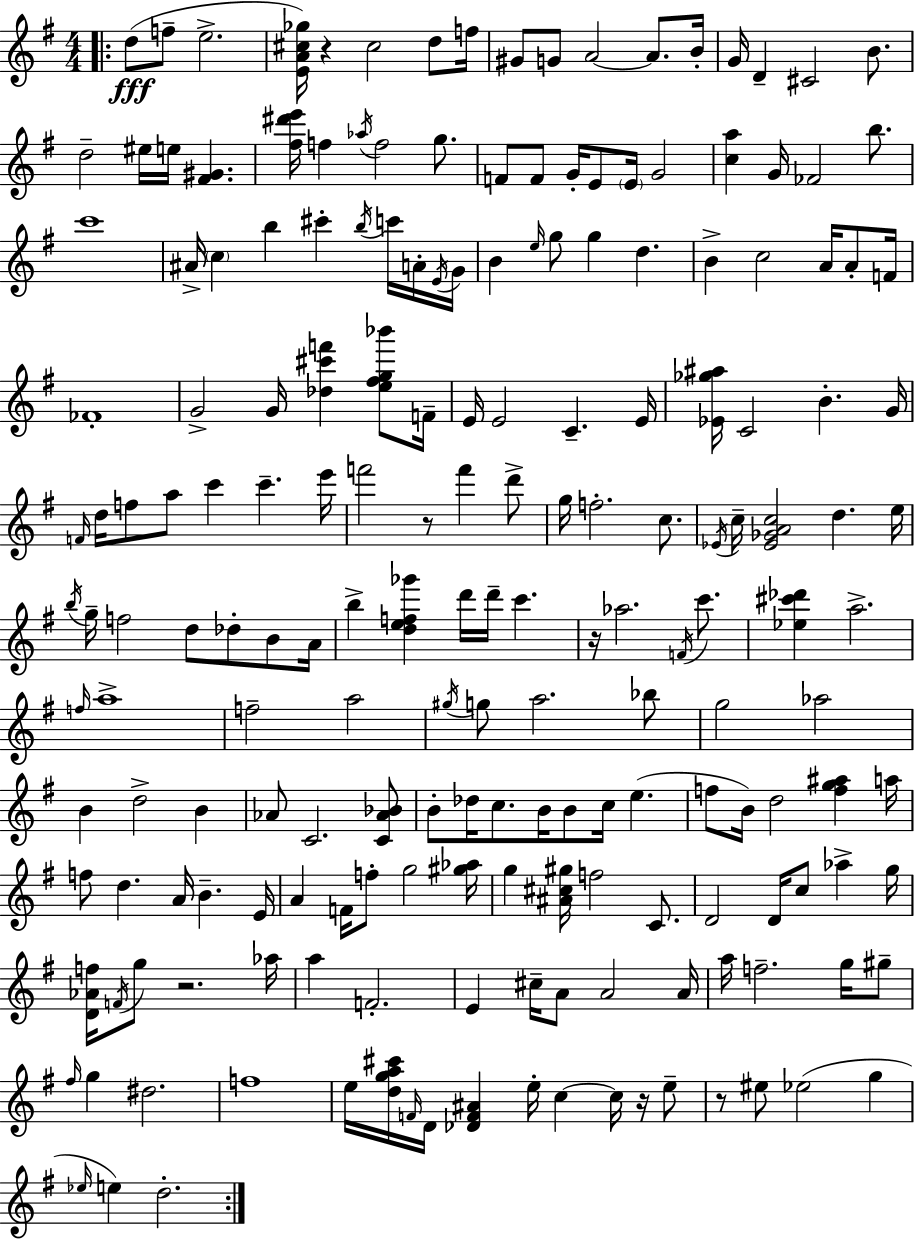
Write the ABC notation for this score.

X:1
T:
M:4/4
L:1/8
K:Em
|: (!fff!d !tenuto!=f !accent!e6 | [EA^c_g]/2) z2 ^c4 d =f/2 | ^G =G A4- A3/2 .B/2 | G/2 !tenuto!D2 ^C4 B3/2 |
!tenuto!d4 ^e/2 =e/2 [F^G]3 | [f^d'e']/2 =f2 {/_a/2} =f4 g3/2 | =F =F .G/2 E E/2 G4 | [ca]2 G/2 _F4 b3/2 |
c'8 | !accent!^A/2 c2 b2 .^c'2 {/b/2} =c'/2 .=A/2 {/E/2} G/2 | B2 {e/2} g g2 d3 | !accent!B2 c4 A/2 .A =F/2 |
._F8 | !accent!G4 G/2 [_d^c'=f']2 [e^fg_b'] !tenuto!=F/2 | E/2 E4 !tenuto!C3 E/2 | [_E_g^a]/2 C4 .B3 =G/2 |
{=F/2} d/2 =f a c'2 !tenuto!c'3 e'/2 | =f'4 z =f'2 !accent!d' | g/2 .=f6 c3/2 | {/_E/2} !tenuto!c/2 [_E_GAc]4 d3 =e/2 |
{/b/2} !tenuto!g/2 =f4 d ._d B A/2 | !accent!b2 [de=f_g']2 d'/2 !tenuto!d'/2 c'3 | z/2 _a6 {/=F/2} c'3/2 | [_e^c'_d']2 !accent!a6 |
{=f/2} !accent!a8 | !tenuto!=f4 a4 | {/^g/2} =g a6 _b | g4 _a4 |
B2 !accent!d4 B2 | _A C6 [C_A_B] | .B _d/2 c3/2 B/2 B c/2 (e3 | =f B/2) d4 [=fg^a]2 =a/2 |
=f d3 A/2 !tenuto!B3 E/2 | A2 =F/2 .=f g4 [^g_a]/2 | g2 [^A^c^g]/2 =f4 =C3/2 | D4 D/2 c !accent!_a2 g/2 |
[D_A=f]/2 {/=F/2} g z6 _a/2 | a2 .=F6 | E2 !tenuto!^c/2 A A4 A/2 | a/2 !tenuto!=f6 g/2 !tenuto!^g |
{f/2} g2 ^d6 | =f8 | e/2 [dga^c']/2 {=F/2} D/2 [_D=F^A]2 .e/2 =c2- =c/2 z/2 !tenuto!e | z ^e (_e4 g2 |
{_e/2} =e2) .d6 :|